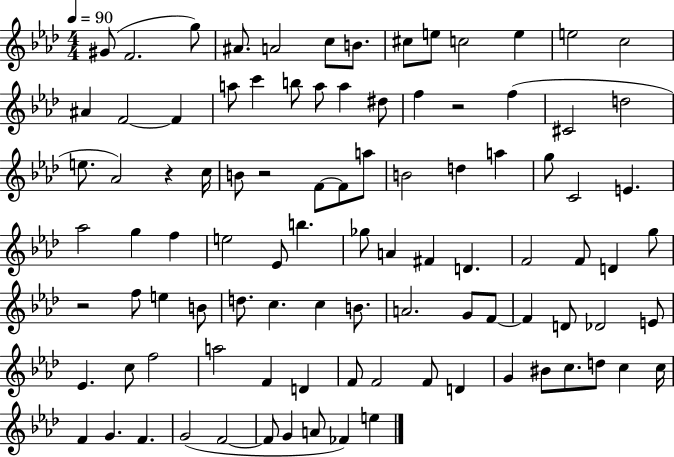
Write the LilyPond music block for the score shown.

{
  \clef treble
  \numericTimeSignature
  \time 4/4
  \key aes \major
  \tempo 4 = 90
  gis'8( f'2. g''8) | ais'8. a'2 c''8 b'8. | cis''8 e''8 c''2 e''4 | e''2 c''2 | \break ais'4 f'2~ f'4 | a''8 c'''4 b''8 a''8 a''4 dis''8 | f''4 r2 f''4( | cis'2 d''2 | \break e''8. aes'2) r4 c''16 | b'8 r2 f'8~ f'8 a''8 | b'2 d''4 a''4 | g''8 c'2 e'4. | \break aes''2 g''4 f''4 | e''2 ees'8 b''4. | ges''8 a'4 fis'4 d'4. | f'2 f'8 d'4 g''8 | \break r2 f''8 e''4 b'8 | d''8. c''4. c''4 b'8. | a'2. g'8 f'8~ | f'4 d'8 des'2 e'8 | \break ees'4. c''8 f''2 | a''2 f'4 d'4 | f'8 f'2 f'8 d'4 | g'4 bis'8 c''8. d''8 c''4 c''16 | \break f'4 g'4. f'4. | g'2( f'2~ | f'8 g'4 a'8 fes'4) e''4 | \bar "|."
}